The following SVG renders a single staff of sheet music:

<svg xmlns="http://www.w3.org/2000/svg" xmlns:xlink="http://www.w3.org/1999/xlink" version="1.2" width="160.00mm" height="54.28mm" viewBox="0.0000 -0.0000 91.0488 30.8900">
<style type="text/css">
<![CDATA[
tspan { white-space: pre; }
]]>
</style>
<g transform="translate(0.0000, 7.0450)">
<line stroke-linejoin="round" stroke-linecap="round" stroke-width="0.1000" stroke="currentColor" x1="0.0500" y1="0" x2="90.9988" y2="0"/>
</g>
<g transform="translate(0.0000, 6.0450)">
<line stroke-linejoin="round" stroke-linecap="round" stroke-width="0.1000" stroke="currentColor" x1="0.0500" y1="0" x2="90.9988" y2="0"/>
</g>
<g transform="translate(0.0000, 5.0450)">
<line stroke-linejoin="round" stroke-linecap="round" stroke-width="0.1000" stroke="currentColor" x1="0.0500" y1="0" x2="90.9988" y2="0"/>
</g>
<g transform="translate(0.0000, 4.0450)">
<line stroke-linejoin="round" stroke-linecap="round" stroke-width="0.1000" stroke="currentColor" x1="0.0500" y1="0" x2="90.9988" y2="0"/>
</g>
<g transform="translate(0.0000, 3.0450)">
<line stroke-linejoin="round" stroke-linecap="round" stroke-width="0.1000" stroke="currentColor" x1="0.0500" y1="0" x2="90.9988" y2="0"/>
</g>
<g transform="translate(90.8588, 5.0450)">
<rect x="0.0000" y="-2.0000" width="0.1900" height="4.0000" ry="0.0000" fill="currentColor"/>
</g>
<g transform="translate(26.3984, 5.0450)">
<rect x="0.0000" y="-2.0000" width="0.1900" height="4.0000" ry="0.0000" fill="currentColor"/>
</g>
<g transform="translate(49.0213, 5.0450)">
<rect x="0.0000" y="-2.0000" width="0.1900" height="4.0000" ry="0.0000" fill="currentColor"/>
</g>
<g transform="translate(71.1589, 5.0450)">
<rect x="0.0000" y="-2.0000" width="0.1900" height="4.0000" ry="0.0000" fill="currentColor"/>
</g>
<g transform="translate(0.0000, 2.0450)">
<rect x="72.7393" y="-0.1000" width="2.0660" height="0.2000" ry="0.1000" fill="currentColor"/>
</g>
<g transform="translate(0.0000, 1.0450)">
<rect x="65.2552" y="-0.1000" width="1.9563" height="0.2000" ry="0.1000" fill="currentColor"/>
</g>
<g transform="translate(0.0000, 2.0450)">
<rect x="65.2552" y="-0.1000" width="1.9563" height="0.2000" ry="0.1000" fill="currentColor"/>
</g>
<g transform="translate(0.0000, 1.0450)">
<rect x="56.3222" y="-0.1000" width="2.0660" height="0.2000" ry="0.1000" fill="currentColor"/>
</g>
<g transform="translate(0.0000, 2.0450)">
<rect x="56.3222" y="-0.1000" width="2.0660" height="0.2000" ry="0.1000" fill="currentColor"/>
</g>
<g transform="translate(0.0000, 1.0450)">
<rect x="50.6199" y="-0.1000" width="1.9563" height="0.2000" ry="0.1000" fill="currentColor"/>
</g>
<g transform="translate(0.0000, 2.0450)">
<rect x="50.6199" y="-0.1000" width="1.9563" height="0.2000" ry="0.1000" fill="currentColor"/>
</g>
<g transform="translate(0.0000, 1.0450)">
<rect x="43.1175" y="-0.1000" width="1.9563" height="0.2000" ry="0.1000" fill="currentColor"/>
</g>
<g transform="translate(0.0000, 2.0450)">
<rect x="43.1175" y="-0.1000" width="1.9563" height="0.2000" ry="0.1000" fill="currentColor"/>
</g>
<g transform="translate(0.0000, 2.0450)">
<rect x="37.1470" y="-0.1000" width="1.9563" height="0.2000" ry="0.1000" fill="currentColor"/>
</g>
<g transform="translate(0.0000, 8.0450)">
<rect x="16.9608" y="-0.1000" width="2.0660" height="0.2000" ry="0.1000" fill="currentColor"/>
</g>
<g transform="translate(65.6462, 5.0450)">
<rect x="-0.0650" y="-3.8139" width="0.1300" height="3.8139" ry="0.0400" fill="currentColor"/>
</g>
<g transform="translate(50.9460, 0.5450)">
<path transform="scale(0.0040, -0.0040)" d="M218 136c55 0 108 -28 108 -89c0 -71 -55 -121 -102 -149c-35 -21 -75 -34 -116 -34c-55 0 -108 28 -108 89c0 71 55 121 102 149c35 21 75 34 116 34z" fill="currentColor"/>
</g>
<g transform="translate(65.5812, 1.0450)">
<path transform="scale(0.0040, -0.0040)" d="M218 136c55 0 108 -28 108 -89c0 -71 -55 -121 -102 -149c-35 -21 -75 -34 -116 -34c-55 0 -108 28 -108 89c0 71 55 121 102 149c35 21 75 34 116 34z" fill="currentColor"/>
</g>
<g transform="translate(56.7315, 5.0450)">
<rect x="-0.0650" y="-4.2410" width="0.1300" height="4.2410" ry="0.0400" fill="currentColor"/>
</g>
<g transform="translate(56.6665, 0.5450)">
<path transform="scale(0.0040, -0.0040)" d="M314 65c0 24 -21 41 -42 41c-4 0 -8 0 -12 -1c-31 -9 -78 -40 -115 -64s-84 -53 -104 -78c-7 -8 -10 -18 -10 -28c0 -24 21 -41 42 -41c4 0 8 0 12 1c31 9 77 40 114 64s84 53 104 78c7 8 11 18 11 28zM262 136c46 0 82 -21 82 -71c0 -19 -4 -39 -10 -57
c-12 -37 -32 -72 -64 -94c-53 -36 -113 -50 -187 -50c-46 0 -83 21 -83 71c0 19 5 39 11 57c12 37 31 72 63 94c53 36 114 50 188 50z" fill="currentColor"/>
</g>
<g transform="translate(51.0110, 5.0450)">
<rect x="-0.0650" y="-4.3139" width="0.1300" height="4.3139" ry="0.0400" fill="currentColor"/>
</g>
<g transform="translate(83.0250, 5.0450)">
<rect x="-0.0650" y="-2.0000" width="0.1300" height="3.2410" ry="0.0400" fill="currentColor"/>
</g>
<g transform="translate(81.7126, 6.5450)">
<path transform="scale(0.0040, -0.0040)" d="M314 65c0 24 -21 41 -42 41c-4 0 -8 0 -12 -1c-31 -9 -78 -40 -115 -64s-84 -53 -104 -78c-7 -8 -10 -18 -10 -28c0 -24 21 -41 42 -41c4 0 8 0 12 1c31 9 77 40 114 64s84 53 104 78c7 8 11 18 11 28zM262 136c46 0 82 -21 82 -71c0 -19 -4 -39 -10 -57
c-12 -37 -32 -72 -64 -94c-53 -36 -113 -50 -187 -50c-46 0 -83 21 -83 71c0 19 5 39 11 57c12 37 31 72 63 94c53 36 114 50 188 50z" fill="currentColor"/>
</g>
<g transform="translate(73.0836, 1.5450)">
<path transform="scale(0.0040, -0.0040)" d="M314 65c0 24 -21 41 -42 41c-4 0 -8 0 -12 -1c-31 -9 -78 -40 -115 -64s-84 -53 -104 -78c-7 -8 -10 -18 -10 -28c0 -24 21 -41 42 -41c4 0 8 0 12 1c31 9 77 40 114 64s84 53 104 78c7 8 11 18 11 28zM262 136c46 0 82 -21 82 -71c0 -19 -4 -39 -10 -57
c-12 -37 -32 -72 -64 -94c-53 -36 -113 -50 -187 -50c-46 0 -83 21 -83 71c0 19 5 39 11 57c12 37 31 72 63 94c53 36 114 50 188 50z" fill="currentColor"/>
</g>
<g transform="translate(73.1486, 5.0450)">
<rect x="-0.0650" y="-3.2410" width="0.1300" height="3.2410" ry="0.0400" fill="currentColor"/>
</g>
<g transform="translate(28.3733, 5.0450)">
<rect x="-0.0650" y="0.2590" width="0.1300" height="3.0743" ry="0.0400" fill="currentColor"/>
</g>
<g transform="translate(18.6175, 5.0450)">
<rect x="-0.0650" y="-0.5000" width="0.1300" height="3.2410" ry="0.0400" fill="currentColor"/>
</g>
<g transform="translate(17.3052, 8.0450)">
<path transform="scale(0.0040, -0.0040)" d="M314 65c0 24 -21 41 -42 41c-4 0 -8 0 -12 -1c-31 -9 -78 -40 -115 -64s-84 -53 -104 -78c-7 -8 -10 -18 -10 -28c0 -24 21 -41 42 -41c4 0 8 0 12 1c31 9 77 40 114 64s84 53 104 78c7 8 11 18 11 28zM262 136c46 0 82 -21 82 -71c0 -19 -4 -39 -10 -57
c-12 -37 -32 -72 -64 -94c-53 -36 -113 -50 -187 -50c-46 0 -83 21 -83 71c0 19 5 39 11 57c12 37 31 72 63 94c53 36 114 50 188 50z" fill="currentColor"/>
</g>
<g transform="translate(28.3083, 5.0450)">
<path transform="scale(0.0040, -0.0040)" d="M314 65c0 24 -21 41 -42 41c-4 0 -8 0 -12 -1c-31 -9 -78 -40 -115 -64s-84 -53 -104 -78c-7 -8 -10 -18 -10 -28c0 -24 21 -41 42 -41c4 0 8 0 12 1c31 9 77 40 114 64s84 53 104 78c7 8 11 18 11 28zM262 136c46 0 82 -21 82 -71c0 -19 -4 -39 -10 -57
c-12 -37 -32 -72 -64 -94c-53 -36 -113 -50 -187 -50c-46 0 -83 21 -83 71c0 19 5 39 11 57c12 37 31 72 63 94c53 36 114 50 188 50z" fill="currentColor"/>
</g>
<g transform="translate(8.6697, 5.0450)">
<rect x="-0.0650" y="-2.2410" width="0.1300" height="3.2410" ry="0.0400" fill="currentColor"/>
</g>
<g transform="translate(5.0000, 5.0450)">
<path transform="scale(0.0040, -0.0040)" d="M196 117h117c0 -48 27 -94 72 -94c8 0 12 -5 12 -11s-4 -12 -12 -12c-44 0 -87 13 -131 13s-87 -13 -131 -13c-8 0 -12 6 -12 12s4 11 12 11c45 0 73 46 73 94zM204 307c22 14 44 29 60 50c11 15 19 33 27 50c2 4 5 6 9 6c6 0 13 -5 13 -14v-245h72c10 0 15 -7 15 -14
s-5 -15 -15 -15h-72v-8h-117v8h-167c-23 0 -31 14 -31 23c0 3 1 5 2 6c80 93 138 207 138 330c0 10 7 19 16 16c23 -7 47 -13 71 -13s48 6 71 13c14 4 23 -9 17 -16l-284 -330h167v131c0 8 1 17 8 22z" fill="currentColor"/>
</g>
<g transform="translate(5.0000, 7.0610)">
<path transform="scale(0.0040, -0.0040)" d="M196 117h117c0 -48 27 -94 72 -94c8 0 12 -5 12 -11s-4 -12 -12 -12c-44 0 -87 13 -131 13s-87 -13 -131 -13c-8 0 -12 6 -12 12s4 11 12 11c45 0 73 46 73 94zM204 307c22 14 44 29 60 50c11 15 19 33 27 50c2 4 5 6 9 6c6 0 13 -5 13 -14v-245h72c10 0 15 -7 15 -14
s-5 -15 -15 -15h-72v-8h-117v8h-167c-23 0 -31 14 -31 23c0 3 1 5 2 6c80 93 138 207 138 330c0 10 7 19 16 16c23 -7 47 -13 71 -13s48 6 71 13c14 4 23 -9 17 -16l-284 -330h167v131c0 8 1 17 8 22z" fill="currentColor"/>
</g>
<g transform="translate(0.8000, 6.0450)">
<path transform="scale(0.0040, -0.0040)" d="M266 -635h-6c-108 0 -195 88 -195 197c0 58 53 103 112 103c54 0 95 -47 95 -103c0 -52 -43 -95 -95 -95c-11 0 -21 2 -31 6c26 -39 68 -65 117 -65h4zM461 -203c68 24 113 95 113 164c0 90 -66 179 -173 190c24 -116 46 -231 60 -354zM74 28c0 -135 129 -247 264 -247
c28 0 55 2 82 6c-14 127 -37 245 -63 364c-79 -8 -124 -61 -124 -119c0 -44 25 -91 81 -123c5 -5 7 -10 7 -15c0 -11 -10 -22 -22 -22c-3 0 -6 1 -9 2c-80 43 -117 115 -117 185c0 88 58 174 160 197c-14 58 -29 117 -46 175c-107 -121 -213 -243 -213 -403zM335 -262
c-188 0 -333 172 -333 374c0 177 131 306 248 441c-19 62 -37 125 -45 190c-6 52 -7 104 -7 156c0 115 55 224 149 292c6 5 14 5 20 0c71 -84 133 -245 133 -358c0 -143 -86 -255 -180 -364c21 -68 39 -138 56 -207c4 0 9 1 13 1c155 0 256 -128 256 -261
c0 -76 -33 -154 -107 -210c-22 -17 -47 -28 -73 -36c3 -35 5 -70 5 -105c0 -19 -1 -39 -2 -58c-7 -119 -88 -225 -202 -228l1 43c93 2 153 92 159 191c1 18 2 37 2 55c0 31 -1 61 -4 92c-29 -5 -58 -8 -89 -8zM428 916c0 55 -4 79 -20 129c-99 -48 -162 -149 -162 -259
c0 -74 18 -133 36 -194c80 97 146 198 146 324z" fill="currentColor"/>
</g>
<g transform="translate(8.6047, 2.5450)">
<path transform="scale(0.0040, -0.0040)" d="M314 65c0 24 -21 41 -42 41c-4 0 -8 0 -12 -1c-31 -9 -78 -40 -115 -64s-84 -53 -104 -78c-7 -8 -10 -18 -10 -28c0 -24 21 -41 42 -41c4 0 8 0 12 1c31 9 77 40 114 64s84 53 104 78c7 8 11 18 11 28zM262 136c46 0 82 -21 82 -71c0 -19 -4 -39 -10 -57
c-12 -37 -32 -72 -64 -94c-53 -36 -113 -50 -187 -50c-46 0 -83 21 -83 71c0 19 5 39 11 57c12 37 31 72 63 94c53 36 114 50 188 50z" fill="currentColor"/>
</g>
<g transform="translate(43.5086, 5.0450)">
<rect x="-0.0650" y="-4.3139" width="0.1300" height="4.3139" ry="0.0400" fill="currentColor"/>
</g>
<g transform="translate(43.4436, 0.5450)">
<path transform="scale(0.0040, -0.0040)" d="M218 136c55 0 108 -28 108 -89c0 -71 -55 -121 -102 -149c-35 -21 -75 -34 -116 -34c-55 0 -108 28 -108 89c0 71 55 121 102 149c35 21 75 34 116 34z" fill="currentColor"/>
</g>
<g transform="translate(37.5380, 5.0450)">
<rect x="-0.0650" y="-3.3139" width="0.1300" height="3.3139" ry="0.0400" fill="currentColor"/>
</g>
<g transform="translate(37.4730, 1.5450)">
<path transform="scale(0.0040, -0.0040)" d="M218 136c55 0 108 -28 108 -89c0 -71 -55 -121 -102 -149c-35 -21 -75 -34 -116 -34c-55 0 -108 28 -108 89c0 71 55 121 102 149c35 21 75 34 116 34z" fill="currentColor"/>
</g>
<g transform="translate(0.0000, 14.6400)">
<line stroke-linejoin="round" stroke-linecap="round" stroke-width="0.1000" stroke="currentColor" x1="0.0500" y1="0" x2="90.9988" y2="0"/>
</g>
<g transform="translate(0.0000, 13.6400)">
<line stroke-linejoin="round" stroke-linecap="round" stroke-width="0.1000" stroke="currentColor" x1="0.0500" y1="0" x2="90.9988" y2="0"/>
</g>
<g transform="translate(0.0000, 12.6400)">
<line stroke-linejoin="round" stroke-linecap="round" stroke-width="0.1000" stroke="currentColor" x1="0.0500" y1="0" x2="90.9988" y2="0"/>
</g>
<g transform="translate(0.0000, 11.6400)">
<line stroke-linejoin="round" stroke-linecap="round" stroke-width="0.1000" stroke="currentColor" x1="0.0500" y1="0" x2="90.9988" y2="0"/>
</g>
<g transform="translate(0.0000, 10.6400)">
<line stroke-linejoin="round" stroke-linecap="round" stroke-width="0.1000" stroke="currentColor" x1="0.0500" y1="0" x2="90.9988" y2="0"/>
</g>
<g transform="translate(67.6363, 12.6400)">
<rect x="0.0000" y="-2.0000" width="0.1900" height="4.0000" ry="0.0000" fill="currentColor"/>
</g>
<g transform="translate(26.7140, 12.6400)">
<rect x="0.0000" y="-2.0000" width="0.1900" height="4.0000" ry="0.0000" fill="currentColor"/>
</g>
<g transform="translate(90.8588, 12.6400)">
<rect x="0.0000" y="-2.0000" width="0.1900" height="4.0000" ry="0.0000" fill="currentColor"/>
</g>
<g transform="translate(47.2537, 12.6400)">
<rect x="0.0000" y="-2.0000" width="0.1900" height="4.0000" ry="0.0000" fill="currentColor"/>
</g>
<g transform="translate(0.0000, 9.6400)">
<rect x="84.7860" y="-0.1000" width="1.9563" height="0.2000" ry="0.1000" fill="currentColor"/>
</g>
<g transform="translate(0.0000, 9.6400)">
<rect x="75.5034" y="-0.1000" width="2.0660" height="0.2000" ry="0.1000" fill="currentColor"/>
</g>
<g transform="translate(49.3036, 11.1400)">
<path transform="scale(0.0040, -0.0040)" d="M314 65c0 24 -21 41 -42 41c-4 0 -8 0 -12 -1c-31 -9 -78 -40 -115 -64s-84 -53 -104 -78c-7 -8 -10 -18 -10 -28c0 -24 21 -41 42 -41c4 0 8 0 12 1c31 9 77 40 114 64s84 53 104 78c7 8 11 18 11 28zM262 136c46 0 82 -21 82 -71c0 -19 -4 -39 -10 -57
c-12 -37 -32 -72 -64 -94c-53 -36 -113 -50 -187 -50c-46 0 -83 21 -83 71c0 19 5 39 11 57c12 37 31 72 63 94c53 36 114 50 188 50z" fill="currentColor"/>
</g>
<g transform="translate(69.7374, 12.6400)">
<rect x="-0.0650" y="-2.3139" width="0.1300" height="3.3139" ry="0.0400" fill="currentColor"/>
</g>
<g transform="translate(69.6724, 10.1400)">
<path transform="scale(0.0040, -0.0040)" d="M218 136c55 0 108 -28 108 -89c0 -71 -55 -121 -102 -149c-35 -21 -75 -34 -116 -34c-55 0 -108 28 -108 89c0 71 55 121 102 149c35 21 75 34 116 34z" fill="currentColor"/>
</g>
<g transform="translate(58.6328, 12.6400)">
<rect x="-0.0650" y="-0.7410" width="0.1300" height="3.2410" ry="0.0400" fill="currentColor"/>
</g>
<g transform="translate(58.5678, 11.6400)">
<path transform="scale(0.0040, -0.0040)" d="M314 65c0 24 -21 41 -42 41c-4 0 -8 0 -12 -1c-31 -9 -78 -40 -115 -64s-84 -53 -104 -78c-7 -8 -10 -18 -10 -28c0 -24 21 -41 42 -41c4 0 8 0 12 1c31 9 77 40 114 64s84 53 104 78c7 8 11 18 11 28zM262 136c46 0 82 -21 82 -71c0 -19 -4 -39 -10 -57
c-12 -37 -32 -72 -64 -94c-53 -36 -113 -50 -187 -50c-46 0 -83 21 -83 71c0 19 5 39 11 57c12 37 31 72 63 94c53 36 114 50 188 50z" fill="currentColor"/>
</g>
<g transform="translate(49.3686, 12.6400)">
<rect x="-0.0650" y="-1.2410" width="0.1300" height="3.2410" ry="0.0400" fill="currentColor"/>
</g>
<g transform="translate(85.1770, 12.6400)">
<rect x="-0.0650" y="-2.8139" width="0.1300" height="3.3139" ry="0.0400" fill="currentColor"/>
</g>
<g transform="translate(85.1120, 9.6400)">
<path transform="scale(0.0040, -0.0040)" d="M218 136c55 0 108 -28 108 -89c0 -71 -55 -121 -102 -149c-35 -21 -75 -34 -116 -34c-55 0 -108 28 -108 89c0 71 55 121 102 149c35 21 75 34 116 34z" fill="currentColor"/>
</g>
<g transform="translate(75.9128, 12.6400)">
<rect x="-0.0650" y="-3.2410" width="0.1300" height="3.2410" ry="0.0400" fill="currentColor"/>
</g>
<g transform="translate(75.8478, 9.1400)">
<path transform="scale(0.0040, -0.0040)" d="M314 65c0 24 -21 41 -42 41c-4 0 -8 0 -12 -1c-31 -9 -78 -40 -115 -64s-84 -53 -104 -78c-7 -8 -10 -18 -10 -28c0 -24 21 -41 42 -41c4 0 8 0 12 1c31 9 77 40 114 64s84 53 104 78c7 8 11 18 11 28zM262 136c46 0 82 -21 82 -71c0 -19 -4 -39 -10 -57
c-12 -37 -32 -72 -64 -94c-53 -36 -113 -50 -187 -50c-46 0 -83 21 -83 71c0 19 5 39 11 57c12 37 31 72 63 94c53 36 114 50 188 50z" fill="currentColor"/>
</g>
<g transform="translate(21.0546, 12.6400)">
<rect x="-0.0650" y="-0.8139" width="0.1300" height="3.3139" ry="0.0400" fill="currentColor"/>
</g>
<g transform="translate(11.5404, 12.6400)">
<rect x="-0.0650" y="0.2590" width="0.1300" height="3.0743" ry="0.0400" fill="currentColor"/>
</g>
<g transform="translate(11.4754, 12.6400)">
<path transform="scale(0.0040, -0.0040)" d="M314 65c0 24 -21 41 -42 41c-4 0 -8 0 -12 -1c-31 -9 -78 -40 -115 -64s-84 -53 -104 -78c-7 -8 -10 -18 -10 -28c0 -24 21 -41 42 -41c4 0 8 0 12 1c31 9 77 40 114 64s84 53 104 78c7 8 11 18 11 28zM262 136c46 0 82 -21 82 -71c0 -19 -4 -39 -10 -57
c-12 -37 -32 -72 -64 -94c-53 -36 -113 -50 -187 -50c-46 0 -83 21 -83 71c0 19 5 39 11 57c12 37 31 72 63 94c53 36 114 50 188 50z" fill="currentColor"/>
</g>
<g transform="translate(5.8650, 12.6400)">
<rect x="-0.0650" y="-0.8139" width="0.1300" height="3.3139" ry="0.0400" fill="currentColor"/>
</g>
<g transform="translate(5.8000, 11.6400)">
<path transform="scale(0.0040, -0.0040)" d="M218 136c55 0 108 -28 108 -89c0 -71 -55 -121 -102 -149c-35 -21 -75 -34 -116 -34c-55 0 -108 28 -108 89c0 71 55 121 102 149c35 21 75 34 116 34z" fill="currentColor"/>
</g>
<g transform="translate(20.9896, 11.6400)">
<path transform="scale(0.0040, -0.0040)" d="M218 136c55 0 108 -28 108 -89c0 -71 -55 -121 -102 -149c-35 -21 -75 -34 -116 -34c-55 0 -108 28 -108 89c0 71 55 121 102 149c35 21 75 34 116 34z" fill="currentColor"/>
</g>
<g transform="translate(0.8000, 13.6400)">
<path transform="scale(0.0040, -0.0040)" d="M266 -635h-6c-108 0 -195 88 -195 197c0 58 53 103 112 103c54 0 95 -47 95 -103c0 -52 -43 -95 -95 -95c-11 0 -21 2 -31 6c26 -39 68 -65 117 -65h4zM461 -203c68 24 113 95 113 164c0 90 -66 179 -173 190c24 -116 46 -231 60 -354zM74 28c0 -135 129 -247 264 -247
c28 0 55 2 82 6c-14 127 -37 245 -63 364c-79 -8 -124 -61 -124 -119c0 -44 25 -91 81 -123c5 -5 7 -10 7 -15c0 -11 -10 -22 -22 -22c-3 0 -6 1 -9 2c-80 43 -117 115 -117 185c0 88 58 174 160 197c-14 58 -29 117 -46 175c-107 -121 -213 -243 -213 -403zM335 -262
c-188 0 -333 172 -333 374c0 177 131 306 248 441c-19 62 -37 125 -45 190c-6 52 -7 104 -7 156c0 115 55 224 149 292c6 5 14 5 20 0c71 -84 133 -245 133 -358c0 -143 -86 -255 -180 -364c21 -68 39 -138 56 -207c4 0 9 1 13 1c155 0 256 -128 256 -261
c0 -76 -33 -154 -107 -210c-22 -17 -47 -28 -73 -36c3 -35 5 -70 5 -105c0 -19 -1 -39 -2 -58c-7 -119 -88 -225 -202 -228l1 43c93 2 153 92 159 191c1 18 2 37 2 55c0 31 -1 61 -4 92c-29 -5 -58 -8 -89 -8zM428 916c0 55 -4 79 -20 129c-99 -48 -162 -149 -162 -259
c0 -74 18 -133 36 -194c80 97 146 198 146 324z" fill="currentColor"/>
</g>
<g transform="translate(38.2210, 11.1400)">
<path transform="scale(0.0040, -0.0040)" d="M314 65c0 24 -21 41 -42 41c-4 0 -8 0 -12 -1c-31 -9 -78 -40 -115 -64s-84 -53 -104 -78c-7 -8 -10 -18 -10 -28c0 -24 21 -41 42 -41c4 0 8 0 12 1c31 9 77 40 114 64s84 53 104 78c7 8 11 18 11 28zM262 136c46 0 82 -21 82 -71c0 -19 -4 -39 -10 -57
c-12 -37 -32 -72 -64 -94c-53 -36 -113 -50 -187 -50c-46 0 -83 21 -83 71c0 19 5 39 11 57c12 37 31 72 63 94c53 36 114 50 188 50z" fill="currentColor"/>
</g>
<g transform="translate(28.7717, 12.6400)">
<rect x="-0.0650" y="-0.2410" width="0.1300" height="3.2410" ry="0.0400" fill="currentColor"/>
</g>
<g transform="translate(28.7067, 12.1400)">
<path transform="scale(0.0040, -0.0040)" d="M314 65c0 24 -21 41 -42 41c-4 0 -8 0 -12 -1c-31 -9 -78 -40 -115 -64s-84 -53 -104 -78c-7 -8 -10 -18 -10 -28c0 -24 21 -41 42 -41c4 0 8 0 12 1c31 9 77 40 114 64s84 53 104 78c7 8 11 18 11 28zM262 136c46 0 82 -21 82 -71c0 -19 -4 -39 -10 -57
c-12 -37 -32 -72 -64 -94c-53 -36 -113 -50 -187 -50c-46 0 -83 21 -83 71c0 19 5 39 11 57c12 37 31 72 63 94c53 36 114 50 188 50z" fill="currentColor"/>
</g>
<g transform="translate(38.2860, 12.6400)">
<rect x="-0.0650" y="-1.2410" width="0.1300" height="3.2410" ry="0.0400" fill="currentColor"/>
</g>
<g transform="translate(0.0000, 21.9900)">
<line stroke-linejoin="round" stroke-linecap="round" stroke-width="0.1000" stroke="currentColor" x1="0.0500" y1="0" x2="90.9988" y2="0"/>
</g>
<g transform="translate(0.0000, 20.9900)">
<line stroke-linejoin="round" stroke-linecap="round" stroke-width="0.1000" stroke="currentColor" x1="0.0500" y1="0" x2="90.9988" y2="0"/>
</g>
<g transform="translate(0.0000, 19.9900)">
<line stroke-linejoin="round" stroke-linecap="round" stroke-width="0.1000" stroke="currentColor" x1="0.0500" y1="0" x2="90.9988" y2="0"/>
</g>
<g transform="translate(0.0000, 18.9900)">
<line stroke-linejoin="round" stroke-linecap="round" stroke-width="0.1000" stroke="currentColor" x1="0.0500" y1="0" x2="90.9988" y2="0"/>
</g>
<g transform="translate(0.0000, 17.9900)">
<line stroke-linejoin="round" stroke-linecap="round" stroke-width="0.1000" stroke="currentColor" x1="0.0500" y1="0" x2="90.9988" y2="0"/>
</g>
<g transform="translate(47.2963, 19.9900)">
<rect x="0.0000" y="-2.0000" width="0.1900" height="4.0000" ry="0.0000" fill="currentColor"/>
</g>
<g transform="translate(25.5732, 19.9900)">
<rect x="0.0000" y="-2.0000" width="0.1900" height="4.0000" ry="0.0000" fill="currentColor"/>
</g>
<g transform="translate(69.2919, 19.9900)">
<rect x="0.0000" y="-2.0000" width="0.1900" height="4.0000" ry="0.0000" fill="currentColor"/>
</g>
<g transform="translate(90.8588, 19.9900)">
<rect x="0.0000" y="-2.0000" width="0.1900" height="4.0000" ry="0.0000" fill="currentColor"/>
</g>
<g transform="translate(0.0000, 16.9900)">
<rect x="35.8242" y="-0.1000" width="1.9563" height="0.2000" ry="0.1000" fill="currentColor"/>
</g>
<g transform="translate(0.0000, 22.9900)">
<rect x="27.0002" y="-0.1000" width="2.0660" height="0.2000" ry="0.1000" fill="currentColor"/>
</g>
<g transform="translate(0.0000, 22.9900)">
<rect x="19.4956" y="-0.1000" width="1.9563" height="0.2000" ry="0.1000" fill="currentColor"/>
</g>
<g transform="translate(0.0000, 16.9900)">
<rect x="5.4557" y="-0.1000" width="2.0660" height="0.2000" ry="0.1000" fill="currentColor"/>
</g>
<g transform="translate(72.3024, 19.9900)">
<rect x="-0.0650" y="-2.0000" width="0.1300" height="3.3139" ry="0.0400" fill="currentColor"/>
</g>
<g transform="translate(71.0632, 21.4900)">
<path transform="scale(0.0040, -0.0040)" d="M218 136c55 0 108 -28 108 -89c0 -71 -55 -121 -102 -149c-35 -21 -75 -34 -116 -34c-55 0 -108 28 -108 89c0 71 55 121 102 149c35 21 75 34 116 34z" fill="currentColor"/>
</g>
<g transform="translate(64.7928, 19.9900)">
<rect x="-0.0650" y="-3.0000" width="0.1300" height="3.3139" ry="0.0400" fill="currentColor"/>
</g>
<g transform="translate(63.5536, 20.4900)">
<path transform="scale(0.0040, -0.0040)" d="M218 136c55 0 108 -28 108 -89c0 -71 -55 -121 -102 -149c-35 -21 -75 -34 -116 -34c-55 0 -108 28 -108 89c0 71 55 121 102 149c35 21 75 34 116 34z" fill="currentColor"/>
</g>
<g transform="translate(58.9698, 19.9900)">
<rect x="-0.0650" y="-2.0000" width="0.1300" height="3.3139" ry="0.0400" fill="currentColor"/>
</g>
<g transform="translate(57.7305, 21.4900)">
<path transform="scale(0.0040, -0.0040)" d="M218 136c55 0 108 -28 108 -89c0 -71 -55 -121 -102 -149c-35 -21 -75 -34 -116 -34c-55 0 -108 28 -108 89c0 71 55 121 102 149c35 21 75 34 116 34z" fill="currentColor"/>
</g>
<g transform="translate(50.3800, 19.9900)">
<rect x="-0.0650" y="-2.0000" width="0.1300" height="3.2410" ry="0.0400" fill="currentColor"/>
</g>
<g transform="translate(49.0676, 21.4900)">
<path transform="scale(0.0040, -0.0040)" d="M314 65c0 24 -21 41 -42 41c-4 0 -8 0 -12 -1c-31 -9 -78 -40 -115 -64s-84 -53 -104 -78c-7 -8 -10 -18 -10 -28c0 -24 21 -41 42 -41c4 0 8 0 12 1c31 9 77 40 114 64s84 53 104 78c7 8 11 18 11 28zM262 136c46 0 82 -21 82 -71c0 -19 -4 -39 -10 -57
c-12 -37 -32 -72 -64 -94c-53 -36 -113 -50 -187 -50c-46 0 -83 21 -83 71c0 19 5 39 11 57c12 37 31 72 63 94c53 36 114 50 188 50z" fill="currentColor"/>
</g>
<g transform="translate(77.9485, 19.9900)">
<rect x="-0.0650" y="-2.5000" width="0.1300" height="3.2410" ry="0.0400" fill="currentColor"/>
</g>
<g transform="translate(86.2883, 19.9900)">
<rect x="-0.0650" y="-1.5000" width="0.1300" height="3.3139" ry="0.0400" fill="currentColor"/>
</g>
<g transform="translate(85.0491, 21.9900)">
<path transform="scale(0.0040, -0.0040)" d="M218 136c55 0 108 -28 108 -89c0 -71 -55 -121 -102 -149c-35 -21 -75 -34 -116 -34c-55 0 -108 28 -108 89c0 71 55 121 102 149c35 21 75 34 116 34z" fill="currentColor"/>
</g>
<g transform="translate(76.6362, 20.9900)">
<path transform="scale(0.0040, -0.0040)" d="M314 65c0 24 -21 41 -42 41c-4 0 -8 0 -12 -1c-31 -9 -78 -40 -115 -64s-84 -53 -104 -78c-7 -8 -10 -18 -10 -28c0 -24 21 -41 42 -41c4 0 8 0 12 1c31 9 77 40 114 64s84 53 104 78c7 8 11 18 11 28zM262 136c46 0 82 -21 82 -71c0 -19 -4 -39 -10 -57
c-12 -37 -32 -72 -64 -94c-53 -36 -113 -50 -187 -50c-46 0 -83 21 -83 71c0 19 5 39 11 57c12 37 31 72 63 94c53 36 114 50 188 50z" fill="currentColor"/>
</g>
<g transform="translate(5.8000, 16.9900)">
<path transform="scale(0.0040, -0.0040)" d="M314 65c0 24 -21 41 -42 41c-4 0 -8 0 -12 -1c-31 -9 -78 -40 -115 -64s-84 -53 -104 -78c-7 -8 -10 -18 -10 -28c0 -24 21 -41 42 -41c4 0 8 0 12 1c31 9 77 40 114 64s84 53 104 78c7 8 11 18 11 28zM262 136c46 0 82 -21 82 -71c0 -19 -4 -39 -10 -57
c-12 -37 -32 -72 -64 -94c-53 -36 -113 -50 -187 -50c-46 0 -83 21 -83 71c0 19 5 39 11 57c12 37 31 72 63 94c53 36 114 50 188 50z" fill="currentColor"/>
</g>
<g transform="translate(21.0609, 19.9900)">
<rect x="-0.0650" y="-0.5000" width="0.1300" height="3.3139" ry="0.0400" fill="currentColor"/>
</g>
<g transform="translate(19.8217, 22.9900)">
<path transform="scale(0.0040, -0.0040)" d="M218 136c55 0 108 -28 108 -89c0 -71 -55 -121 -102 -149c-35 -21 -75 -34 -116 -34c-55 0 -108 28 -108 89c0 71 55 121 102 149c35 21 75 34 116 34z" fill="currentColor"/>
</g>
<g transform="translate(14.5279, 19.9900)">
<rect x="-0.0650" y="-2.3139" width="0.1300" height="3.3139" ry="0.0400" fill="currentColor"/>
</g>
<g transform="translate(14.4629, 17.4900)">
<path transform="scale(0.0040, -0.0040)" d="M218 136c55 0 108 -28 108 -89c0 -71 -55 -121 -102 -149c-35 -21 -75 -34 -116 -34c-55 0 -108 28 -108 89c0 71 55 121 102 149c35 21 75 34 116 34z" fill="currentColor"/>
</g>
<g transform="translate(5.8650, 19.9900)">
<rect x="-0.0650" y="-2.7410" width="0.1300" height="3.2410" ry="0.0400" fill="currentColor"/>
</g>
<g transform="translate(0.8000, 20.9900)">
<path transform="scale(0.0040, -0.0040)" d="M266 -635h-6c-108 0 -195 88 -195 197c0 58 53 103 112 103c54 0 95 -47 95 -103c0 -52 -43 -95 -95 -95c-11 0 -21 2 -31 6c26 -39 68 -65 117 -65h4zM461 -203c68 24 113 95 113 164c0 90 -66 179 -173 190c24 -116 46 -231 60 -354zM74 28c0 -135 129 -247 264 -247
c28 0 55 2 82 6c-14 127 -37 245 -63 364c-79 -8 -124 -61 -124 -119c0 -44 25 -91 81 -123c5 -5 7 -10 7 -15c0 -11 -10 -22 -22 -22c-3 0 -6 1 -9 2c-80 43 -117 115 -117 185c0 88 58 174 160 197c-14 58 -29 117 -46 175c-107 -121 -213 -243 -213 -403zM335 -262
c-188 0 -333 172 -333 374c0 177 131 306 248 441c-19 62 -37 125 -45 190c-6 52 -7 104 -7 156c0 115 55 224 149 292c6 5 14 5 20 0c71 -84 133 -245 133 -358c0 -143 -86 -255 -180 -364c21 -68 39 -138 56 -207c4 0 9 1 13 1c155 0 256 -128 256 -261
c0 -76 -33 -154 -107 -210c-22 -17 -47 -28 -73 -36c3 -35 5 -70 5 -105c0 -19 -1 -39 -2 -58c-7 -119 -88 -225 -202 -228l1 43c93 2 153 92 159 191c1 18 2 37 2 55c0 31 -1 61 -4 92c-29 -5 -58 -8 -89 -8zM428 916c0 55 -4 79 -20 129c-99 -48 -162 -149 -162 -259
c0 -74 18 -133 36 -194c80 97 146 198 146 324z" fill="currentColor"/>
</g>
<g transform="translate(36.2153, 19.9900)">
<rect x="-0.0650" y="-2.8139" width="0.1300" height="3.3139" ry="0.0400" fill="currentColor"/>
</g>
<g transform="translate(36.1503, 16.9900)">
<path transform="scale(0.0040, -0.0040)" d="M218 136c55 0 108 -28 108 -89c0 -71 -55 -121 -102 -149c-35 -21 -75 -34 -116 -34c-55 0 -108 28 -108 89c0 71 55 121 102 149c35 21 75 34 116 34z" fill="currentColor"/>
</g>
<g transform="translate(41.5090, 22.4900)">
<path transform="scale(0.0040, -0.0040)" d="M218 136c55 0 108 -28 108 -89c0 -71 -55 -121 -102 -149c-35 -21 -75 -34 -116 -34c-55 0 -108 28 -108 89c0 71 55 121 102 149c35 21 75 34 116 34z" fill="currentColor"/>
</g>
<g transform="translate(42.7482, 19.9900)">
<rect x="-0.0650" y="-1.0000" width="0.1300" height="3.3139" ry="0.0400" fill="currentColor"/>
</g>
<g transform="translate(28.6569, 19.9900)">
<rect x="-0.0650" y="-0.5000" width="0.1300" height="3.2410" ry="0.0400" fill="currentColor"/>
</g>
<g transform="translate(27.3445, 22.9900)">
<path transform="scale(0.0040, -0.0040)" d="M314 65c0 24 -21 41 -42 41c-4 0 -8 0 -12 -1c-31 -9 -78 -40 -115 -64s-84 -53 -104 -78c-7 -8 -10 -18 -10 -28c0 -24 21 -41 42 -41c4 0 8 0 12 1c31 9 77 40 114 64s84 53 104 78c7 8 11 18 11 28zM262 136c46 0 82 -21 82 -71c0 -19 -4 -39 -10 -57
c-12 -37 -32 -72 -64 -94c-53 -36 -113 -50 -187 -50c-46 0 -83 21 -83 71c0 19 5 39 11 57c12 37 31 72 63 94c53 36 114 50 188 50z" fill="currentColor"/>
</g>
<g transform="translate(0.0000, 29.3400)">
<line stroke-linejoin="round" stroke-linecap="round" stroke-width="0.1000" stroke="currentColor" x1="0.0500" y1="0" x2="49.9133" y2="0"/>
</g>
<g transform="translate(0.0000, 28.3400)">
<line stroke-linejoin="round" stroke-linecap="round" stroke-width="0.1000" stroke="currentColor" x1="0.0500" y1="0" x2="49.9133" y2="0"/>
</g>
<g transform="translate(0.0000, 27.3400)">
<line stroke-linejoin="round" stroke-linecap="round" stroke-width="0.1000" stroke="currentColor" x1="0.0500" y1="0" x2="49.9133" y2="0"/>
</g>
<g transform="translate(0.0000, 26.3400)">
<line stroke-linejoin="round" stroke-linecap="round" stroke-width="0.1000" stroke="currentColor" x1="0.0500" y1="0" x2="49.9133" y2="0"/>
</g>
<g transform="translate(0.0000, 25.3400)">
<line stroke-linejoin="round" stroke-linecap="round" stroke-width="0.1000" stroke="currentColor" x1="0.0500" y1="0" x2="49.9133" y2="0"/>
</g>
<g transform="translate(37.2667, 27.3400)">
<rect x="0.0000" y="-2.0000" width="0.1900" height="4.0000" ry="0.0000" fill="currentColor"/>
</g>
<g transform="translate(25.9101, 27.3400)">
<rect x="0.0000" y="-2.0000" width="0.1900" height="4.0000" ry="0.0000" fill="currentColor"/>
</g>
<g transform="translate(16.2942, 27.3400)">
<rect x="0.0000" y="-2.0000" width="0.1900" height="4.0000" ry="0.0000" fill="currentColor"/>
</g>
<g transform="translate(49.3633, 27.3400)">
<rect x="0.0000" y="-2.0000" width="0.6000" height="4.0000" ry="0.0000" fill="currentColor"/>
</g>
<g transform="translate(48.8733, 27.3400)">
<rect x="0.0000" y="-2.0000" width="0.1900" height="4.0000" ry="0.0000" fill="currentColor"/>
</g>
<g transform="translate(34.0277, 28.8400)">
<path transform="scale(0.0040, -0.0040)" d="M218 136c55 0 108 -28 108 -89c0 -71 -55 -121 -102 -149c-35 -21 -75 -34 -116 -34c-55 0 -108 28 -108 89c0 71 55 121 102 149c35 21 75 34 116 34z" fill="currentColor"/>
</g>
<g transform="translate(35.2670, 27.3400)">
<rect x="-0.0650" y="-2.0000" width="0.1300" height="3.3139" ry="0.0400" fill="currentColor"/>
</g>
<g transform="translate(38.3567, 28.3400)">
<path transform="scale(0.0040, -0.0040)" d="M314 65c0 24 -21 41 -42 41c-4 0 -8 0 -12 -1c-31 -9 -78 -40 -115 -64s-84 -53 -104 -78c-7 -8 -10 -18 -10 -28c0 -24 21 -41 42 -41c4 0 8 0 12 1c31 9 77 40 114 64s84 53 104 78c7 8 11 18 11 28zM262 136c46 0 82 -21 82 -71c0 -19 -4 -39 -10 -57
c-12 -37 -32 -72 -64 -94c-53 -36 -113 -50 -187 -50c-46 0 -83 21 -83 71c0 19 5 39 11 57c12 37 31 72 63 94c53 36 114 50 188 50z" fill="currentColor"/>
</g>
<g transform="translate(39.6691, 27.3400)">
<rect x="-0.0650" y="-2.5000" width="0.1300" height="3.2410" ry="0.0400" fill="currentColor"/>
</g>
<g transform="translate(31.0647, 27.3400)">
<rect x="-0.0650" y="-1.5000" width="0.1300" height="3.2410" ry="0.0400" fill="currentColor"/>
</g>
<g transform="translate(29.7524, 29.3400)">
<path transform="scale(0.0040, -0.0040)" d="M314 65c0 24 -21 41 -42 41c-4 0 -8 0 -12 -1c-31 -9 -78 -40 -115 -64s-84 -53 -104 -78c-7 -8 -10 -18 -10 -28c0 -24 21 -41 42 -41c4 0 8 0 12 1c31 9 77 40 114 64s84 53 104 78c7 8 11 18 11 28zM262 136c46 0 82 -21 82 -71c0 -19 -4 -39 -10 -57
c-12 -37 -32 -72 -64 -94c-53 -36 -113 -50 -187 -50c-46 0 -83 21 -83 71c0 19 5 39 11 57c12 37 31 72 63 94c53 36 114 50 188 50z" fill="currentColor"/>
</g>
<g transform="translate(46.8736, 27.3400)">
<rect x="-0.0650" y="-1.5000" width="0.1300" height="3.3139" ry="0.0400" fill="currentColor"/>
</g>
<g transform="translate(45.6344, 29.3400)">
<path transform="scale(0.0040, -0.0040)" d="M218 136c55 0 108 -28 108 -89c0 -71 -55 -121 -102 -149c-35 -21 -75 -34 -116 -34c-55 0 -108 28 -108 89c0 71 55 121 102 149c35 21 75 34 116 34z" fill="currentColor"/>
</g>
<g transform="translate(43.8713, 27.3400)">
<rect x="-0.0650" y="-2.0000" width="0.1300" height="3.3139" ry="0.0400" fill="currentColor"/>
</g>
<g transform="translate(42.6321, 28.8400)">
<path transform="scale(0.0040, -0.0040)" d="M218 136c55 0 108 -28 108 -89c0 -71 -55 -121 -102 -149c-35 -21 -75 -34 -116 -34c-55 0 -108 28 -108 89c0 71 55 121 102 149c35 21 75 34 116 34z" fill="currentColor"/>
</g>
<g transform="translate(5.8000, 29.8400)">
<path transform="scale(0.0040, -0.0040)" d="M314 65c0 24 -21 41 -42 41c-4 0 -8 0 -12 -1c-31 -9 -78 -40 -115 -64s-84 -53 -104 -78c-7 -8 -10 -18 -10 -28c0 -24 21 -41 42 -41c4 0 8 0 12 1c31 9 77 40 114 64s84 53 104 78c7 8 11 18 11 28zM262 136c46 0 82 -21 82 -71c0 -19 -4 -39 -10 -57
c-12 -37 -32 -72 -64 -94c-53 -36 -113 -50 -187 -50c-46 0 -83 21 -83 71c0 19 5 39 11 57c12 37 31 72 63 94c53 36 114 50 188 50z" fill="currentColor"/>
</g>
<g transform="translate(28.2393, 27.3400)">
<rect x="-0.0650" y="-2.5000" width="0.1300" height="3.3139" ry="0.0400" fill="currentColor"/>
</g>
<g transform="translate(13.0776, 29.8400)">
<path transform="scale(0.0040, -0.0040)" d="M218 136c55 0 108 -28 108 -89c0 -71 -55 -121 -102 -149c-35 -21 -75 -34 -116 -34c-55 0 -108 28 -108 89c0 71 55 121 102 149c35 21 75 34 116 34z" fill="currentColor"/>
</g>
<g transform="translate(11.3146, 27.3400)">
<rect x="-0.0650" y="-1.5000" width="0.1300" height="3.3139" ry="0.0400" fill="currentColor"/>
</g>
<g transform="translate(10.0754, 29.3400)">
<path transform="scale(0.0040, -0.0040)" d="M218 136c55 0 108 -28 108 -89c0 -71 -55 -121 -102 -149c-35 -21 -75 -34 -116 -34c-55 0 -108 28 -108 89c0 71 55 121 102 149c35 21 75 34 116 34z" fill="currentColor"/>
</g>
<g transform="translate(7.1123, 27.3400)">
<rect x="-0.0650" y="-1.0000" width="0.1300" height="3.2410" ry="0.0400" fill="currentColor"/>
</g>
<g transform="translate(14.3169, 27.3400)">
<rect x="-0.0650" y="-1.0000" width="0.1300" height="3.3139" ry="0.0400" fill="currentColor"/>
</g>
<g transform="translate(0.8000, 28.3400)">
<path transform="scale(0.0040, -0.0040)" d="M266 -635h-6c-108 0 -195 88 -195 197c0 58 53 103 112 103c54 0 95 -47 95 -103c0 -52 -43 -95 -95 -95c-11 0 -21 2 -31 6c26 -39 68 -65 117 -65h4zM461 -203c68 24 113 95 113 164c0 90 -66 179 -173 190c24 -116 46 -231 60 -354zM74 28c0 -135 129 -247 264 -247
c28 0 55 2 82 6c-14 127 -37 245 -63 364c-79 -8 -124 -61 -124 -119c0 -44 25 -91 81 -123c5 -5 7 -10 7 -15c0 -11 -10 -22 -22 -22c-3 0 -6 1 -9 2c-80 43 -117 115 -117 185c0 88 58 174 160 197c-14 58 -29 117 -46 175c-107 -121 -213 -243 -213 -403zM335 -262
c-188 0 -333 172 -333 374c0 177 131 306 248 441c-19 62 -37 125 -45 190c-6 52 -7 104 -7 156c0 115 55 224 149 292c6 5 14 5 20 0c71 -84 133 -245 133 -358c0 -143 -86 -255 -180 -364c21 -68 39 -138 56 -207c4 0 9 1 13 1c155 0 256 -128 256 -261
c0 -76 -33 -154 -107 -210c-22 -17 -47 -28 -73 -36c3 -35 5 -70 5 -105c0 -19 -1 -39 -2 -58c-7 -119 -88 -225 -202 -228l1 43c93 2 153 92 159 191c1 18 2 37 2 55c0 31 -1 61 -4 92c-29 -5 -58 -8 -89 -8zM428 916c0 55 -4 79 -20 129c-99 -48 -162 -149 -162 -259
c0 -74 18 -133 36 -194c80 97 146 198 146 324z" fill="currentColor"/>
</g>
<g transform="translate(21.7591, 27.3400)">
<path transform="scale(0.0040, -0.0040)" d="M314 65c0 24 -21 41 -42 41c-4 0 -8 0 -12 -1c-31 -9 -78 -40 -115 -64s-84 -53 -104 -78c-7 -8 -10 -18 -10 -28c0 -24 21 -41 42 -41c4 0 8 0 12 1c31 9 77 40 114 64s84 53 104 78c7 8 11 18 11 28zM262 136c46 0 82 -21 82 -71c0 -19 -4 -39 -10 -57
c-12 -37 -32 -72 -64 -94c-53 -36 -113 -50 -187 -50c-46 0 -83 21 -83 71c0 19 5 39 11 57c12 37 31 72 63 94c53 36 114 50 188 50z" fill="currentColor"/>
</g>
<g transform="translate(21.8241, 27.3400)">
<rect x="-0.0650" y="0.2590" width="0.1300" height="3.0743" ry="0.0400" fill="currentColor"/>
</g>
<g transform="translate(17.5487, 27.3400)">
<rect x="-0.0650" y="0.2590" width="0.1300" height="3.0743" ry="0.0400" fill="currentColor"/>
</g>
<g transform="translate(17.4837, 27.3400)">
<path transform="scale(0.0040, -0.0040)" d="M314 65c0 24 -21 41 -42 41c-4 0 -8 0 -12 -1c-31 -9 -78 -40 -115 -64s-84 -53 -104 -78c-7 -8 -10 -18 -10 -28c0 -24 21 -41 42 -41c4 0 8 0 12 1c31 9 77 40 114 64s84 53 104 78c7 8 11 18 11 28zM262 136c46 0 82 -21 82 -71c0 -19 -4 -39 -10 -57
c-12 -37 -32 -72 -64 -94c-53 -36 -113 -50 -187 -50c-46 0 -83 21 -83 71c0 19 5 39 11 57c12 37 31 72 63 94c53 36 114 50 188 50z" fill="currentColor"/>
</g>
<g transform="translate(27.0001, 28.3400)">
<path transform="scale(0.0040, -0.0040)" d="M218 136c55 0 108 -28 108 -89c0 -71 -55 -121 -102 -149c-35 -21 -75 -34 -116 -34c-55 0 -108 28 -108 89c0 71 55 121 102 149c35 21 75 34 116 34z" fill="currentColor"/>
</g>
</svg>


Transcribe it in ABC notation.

X:1
T:
M:4/4
L:1/8
K:C
g4 C4 | B4 b2 d'2 | d'2 d'4 c'2 | b4 F4 |
d2 B4 d2 | c4 e4 | e4 d4 | g2 b4 a2 |
a4 g2 C2 | C4 a2 D2 | F4 F2 A2 | F2 G4 E2 |
D4 E2 D2 | B4 B4 | G2 E4 F2 | G4 F2 E2 |]